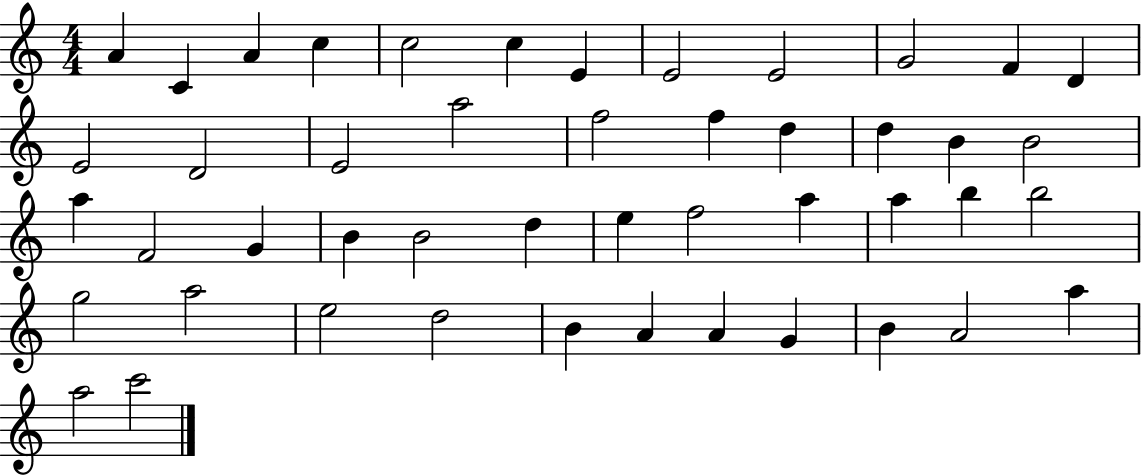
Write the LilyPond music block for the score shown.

{
  \clef treble
  \numericTimeSignature
  \time 4/4
  \key c \major
  a'4 c'4 a'4 c''4 | c''2 c''4 e'4 | e'2 e'2 | g'2 f'4 d'4 | \break e'2 d'2 | e'2 a''2 | f''2 f''4 d''4 | d''4 b'4 b'2 | \break a''4 f'2 g'4 | b'4 b'2 d''4 | e''4 f''2 a''4 | a''4 b''4 b''2 | \break g''2 a''2 | e''2 d''2 | b'4 a'4 a'4 g'4 | b'4 a'2 a''4 | \break a''2 c'''2 | \bar "|."
}